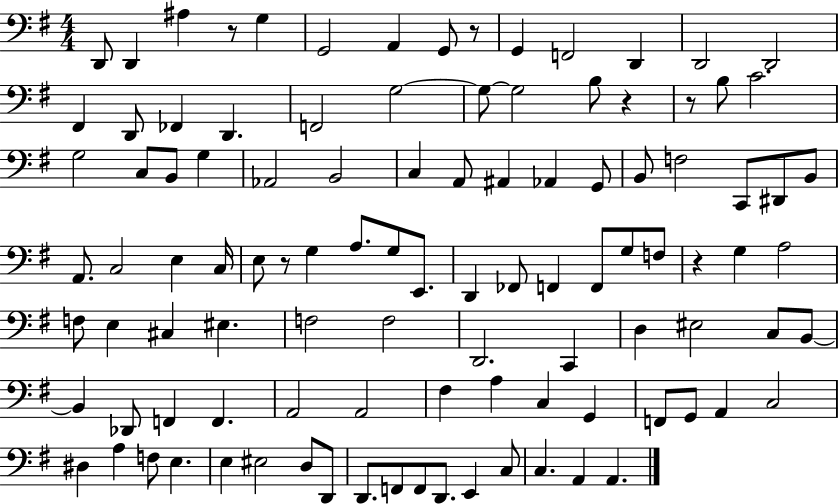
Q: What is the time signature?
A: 4/4